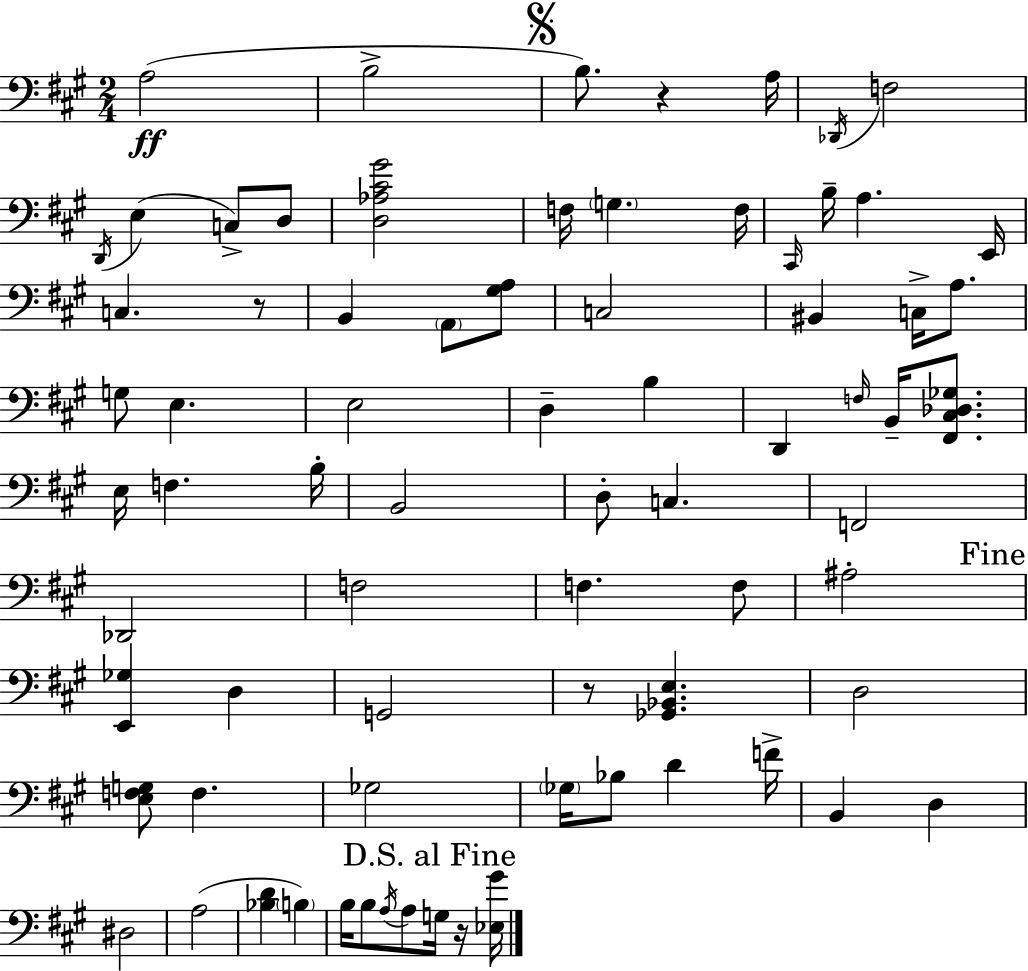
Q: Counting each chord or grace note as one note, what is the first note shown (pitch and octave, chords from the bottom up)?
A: A3